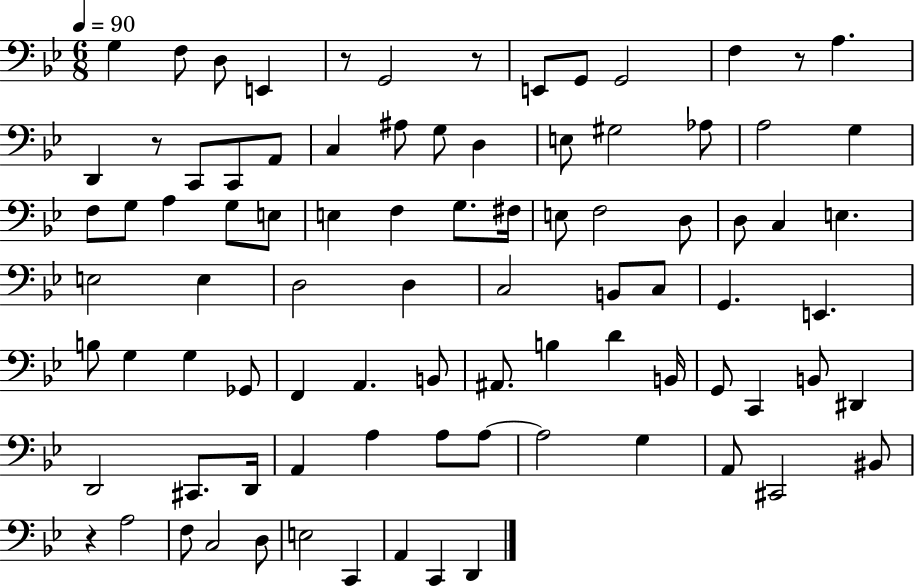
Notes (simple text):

G3/q F3/e D3/e E2/q R/e G2/h R/e E2/e G2/e G2/h F3/q R/e A3/q. D2/q R/e C2/e C2/e A2/e C3/q A#3/e G3/e D3/q E3/e G#3/h Ab3/e A3/h G3/q F3/e G3/e A3/q G3/e E3/e E3/q F3/q G3/e. F#3/s E3/e F3/h D3/e D3/e C3/q E3/q. E3/h E3/q D3/h D3/q C3/h B2/e C3/e G2/q. E2/q. B3/e G3/q G3/q Gb2/e F2/q A2/q. B2/e A#2/e. B3/q D4/q B2/s G2/e C2/q B2/e D#2/q D2/h C#2/e. D2/s A2/q A3/q A3/e A3/e A3/h G3/q A2/e C#2/h B#2/e R/q A3/h F3/e C3/h D3/e E3/h C2/q A2/q C2/q D2/q